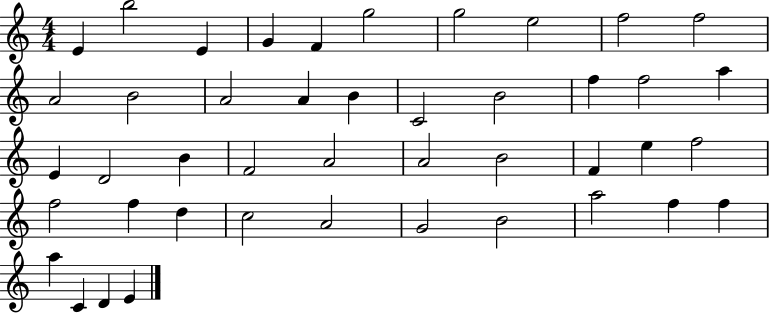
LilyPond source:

{
  \clef treble
  \numericTimeSignature
  \time 4/4
  \key c \major
  e'4 b''2 e'4 | g'4 f'4 g''2 | g''2 e''2 | f''2 f''2 | \break a'2 b'2 | a'2 a'4 b'4 | c'2 b'2 | f''4 f''2 a''4 | \break e'4 d'2 b'4 | f'2 a'2 | a'2 b'2 | f'4 e''4 f''2 | \break f''2 f''4 d''4 | c''2 a'2 | g'2 b'2 | a''2 f''4 f''4 | \break a''4 c'4 d'4 e'4 | \bar "|."
}